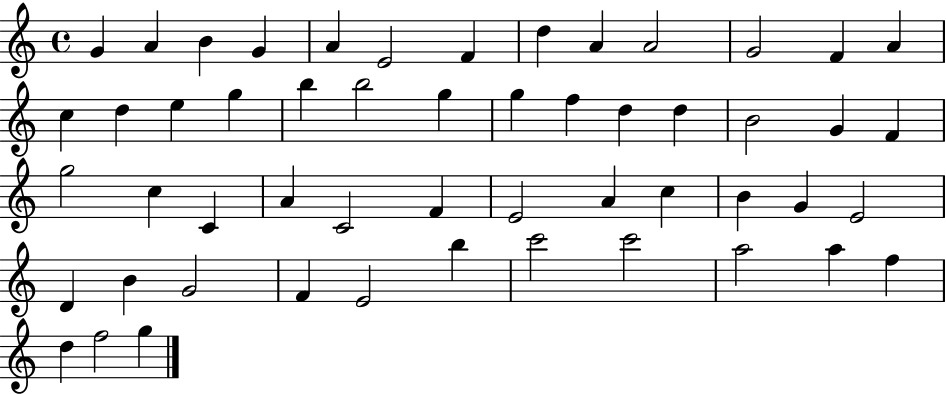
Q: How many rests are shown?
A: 0